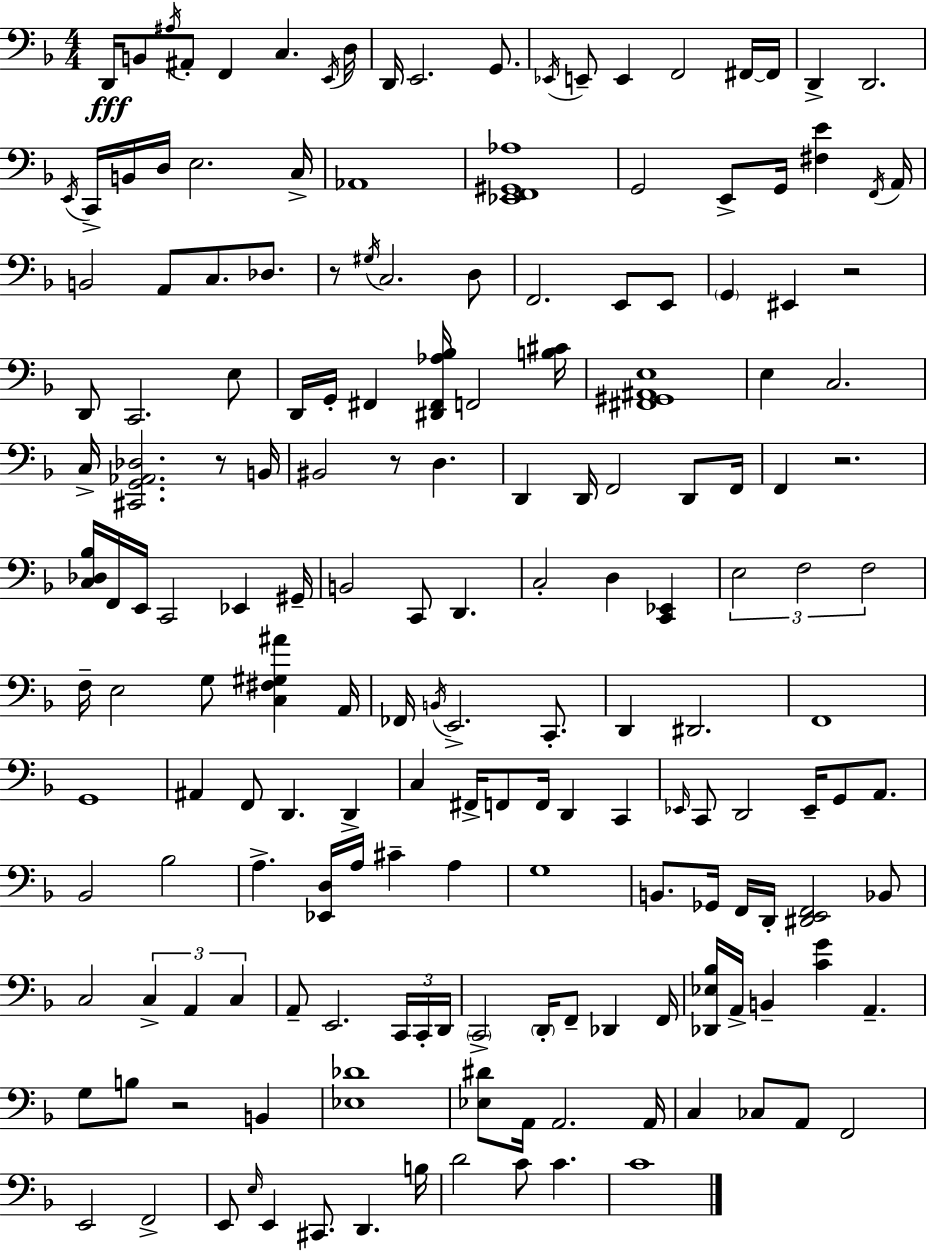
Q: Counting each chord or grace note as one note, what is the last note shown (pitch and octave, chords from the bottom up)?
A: C4